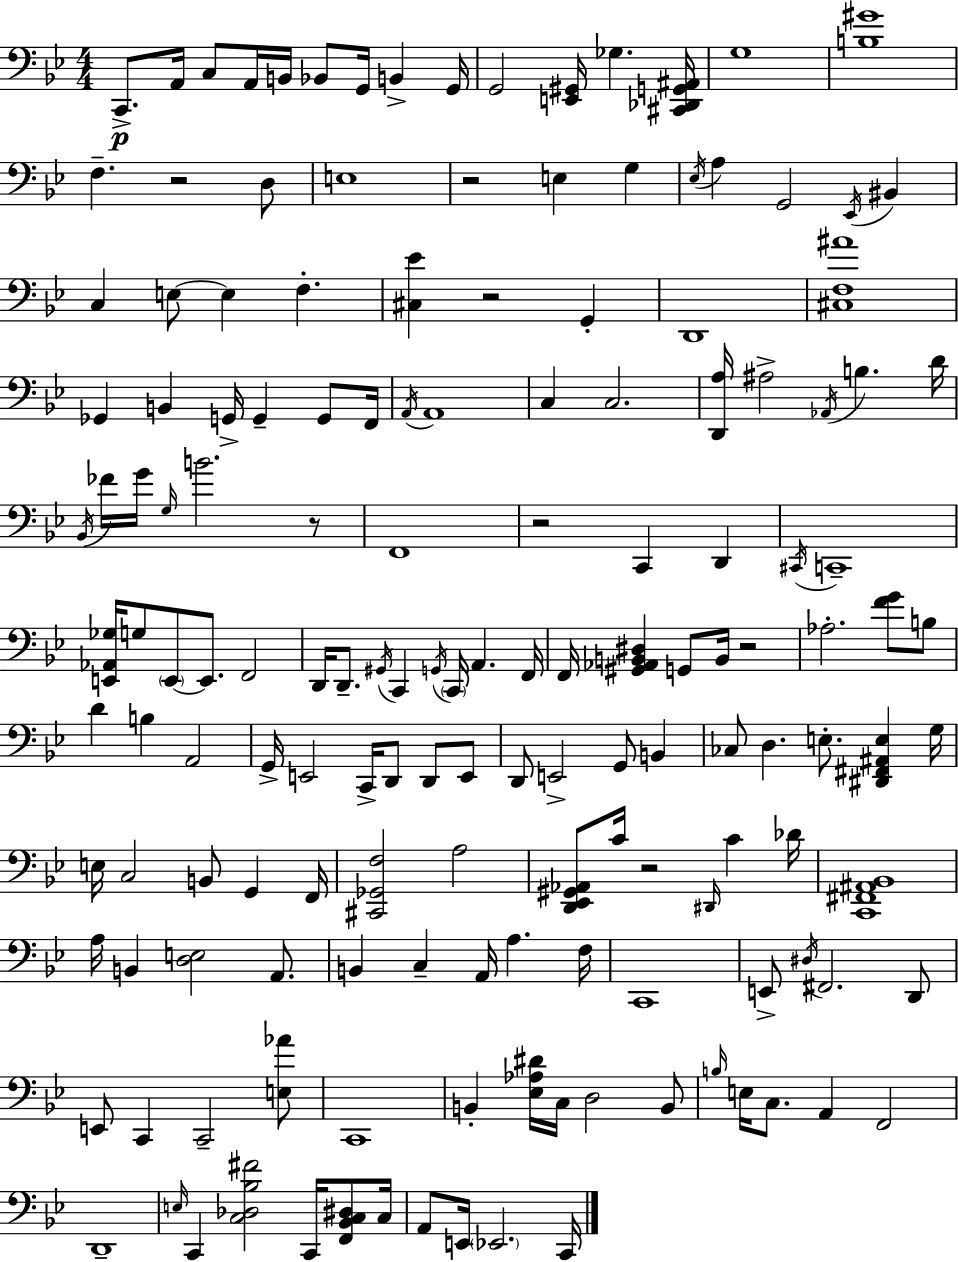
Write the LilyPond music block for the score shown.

{
  \clef bass
  \numericTimeSignature
  \time 4/4
  \key g \minor
  c,8.->\p a,16 c8 a,16 b,16 bes,8 g,16 b,4-> g,16 | g,2 <e, gis,>16 ges4. <cis, des, g, ais,>16 | g1 | <b gis'>1 | \break f4.-- r2 d8 | e1 | r2 e4 g4 | \acciaccatura { ees16 } a4 g,2 \acciaccatura { ees,16 } bis,4 | \break c4 e8~ e4 f4.-. | <cis ees'>4 r2 g,4-. | d,1 | <cis f ais'>1 | \break ges,4 b,4 g,16-> g,4-- g,8 f,16 | \acciaccatura { a,16 } a,1 | c4 c2. | <d, a>16 ais2-> \acciaccatura { aes,16 } b4. d'16 | \break \acciaccatura { bes,16 } fes'16 g'16 \grace { g16 } b'2. r8 | f,1 | r2 c,4 d,4 | \acciaccatura { cis,16 } c,1-- | \break <e, aes, ges>16 g8 \parenthesize e,8~ e,8. f,2 | d,16 d,8.-- \acciaccatura { gis,16 } c,4 \acciaccatura { g,16 } \parenthesize c,16 a,4. f,16 | f,16 <gis, aes, b, dis>4 g,8 b,16 r2 | aes2.-. <f' g'>8 b8 | \break d'4 b4 a,2 | g,16-> e,2 c,16-> d,8 d,8 e,8 | d,8 e,2-> g,8 b,4 | ces8 d4. e8.-. <dis, fis, ais, e>4 g16 | \break e16 c2 b,8 g,4 f,16 | <cis, ges, f>2 a2 | <d, ees, gis, aes,>8 c'16 r2 \grace { dis,16 } c'4 des'16 | <c, fis, ais, bes,>1 | \break a16 b,4 <d e>2 a,8. | b,4 c4-- a,16 a4. f16 | c,1 | e,8-> \acciaccatura { dis16 } fis,2. d,8 | \break e,8 c,4 c,2-- <e aes'>8 | c,1 | b,4-. <ees aes dis'>16 c16 d2 b,8 | \grace { b16 } e16 c8. a,4 f,2 | \break d,1-- | \grace { e16 } c,4 <c des bes fis'>2 c,16 <f, bes, c dis>8 c16 | a,8 e,16 \parenthesize ees,2. c,16 | \bar "|."
}